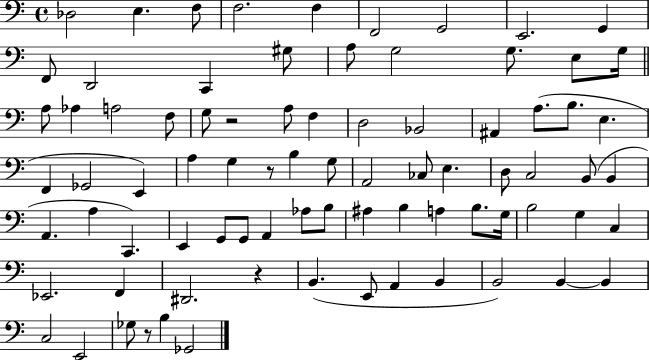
Db3/h E3/q. F3/e F3/h. F3/q F2/h G2/h E2/h. G2/q F2/e D2/h C2/q G#3/e A3/e G3/h G3/e. E3/e G3/s A3/e Ab3/q A3/h F3/e G3/e R/h A3/e F3/q D3/h Bb2/h A#2/q A3/e. B3/e. E3/q. F2/q Gb2/h E2/q A3/q G3/q R/e B3/q G3/e A2/h Cb3/e E3/q. D3/e C3/h B2/e B2/q A2/q. A3/q C2/q. E2/q G2/e G2/e A2/q Ab3/e B3/e A#3/q B3/q A3/q B3/e. G3/s B3/h G3/q C3/q Eb2/h. F2/q D#2/h. R/q B2/q. E2/e A2/q B2/q B2/h B2/q B2/q C3/h E2/h Gb3/e R/e B3/q Gb2/h